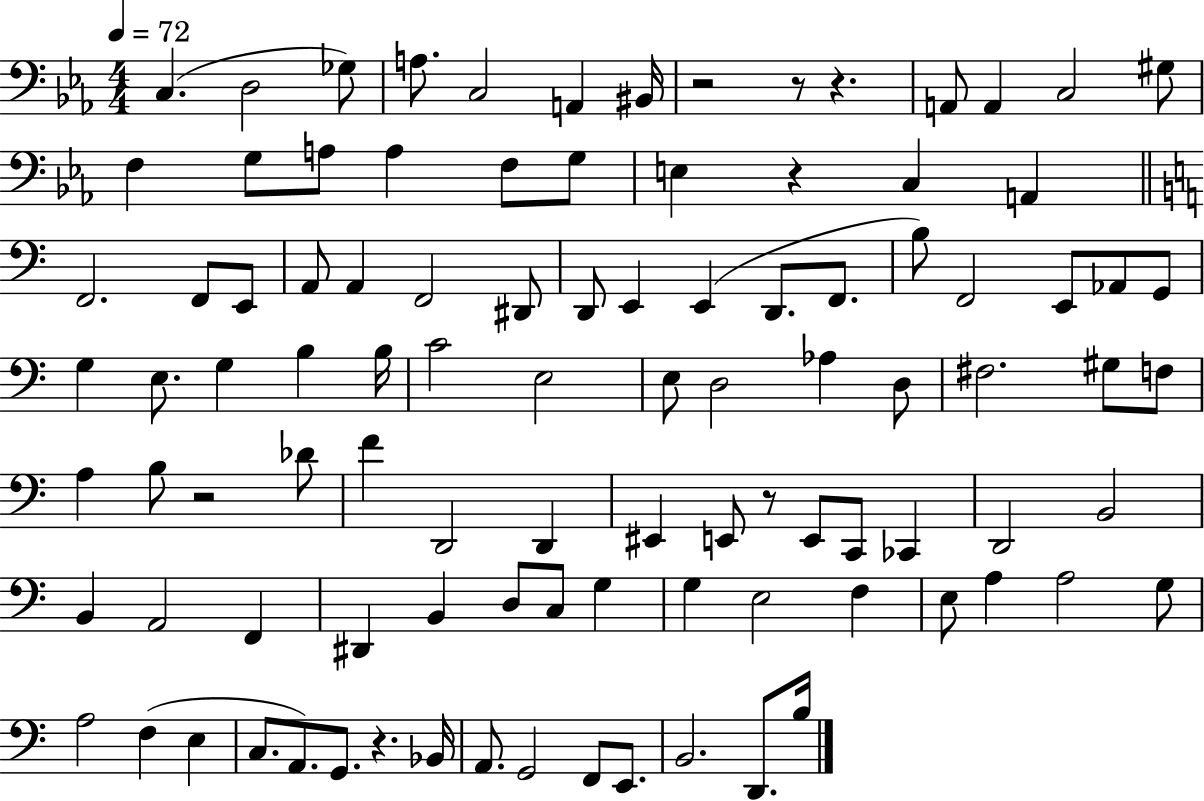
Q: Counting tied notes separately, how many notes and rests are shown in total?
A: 100